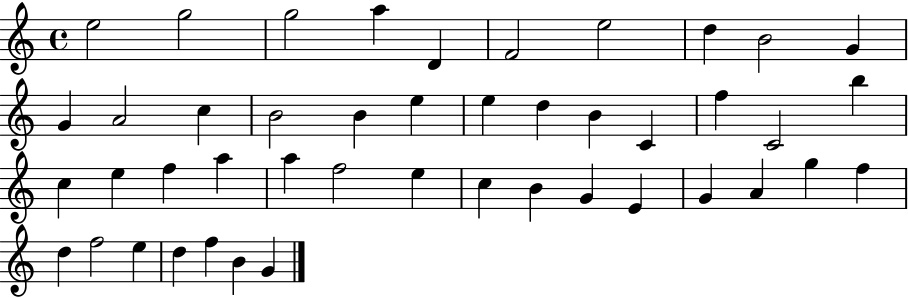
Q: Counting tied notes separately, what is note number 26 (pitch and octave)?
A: F5